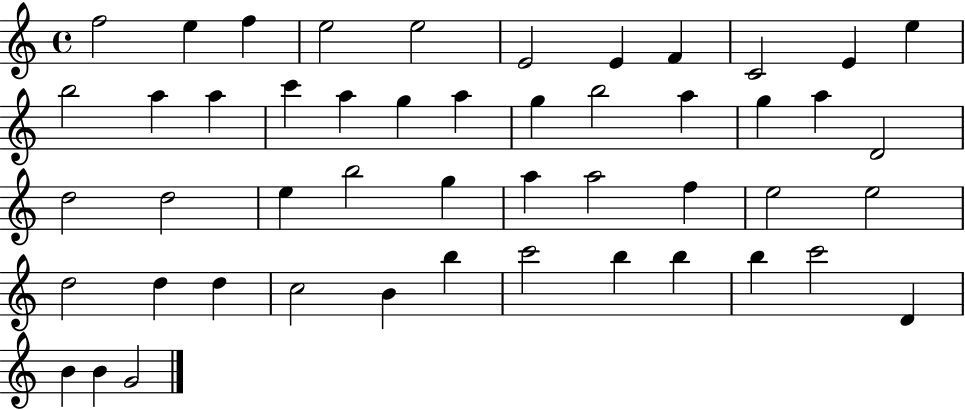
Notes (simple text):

F5/h E5/q F5/q E5/h E5/h E4/h E4/q F4/q C4/h E4/q E5/q B5/h A5/q A5/q C6/q A5/q G5/q A5/q G5/q B5/h A5/q G5/q A5/q D4/h D5/h D5/h E5/q B5/h G5/q A5/q A5/h F5/q E5/h E5/h D5/h D5/q D5/q C5/h B4/q B5/q C6/h B5/q B5/q B5/q C6/h D4/q B4/q B4/q G4/h